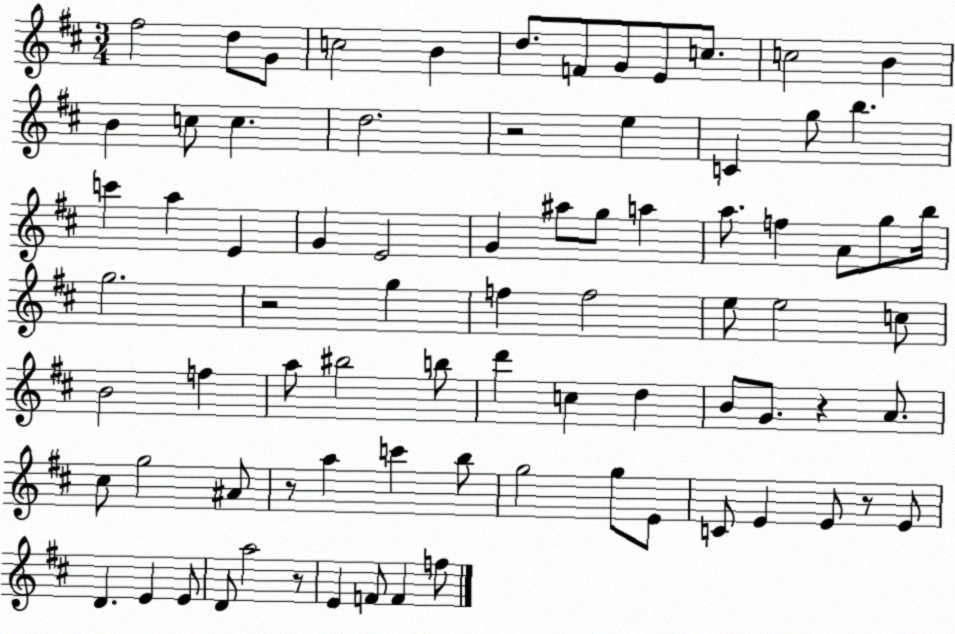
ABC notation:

X:1
T:
M:3/4
L:1/8
K:D
f4 d G | =c4 B2 | d3/2 =F G E =c3/2 | =c4 B2 |
B2 =c =c3 | d6 | z4 e2 | =C2 g b3 |
=c'2 a2 E2 | G2 E4 | G2 ^a g =a2 | a3/2 =f2 A g b/2 |
g6 | z4 g2 | =f2 =f4 | e e4 =c |
B4 =f2 | a ^b4 =b | d'2 =c2 d2 | B G3/2 z2 A3/2 |
c g4 ^A | z a2 =c'2 b | g4 g E | =C E2 E z E |
D3 E2 E | D a4 z | E2 =F =F2 =f |]